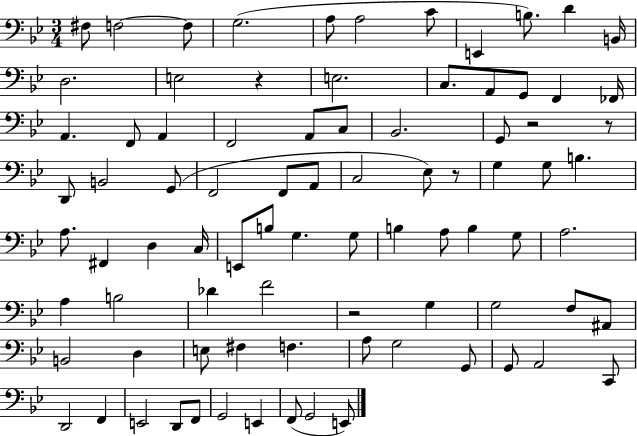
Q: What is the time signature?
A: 3/4